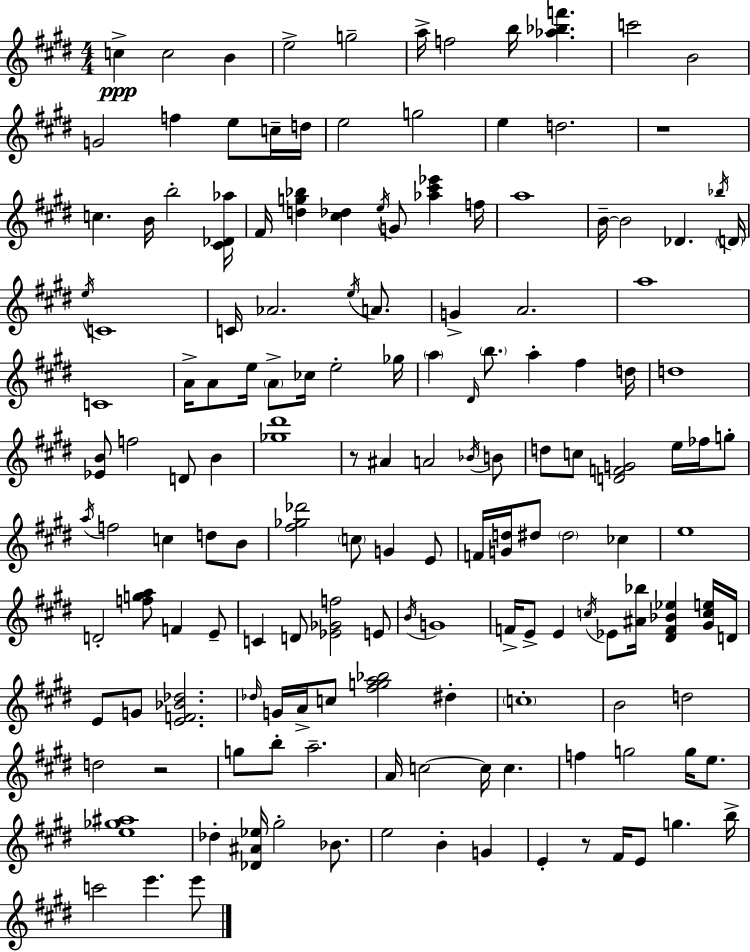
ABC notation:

X:1
T:
M:4/4
L:1/8
K:E
!ppp!!accent!=c2 =c4 B2 | !accent!e4 !tenuto!=g4 | !accent!a/2 =f4 b/2 [_a_b=f']3 | =c'4 B4 |
=G4 =f2 e !tenuto!=c/2 =d/2 | e4 =g4 | e2 =d6 | z8 |
=c3 B/2 .b4 [^C_D_a]/2 | F/2 [=d=g_b]2 [c_d]2 {/e/2} =G [_ac'_e']2 =f/2 | a8 | !tenuto!B/2- B4 _D3 {/_b/2} =D/2 |
{/e/2} =C8 | =C/2 _A6 {/e/2} =A3/2 | !accent!=G2 A6 | a8 |
=C8 | !accent!A/2 A e/2 !accent!A _c/2 .e4 _g/2 | a2 {D/2} b3/2 .a2 f2 =d/2 | =d8 |
[_EB] =f4 =D B2 | [_gd']8 | z ^A2 =A4 {/_B/2} =B | =d =c [=D=F=G]4 e/2 _f/2 .=g |
{/a/2} =f4 =c2 =d B | [f_g_d']4 =c =G2 E | =F/2 [=G=d]/2 ^d ^d4 _c2 | e8 |
.=D4 [=f=ga] =F2 !tenuto!E | =C2 =D [_E_G=f]4 =E | {/B/2} =G8 | !accent!=F/2 !accent!E E2 {/=c/2} _E [^A_b]/2 [D=F_B_e]2 [G=c=e]/2 =D/2 |
E =G [E=F_B_d]6 | {_d/2} =G/2 !accent!A/2 =c [f=ga_b]4 .^d2 | .=c8 | B4 =d4 |
=d4 z4 | =g .b !tenuto!a6 | A/2 =c4- =c/2 =c3 | =f2 =g4 =g/2 e3/2 |
[e_g^a]8 | ._d2 [_D^A_e]/2 .g4 _B3/2 | e4 .B2 =G2 | .E2 z F/2 E =g3 !accent!b/2 |
=c'4 e'3 e' |]